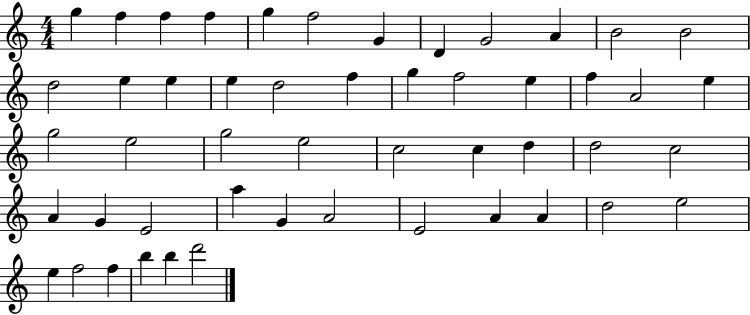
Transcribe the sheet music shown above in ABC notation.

X:1
T:
M:4/4
L:1/8
K:C
g2 f2 f2 f2 | g2 f4 G2 | D2 G4 A2 | B4 B4 |
d4 e2 e2 | e2 d4 f2 | g2 f4 e2 | f2 A4 e2 |
g4 e4 | g4 e4 | c4 c2 d2 | d4 c4 |
A2 G2 E4 | a2 G2 A4 | E4 A2 A2 | d4 e4 |
e2 f4 f2 | b2 b2 d'4 |]